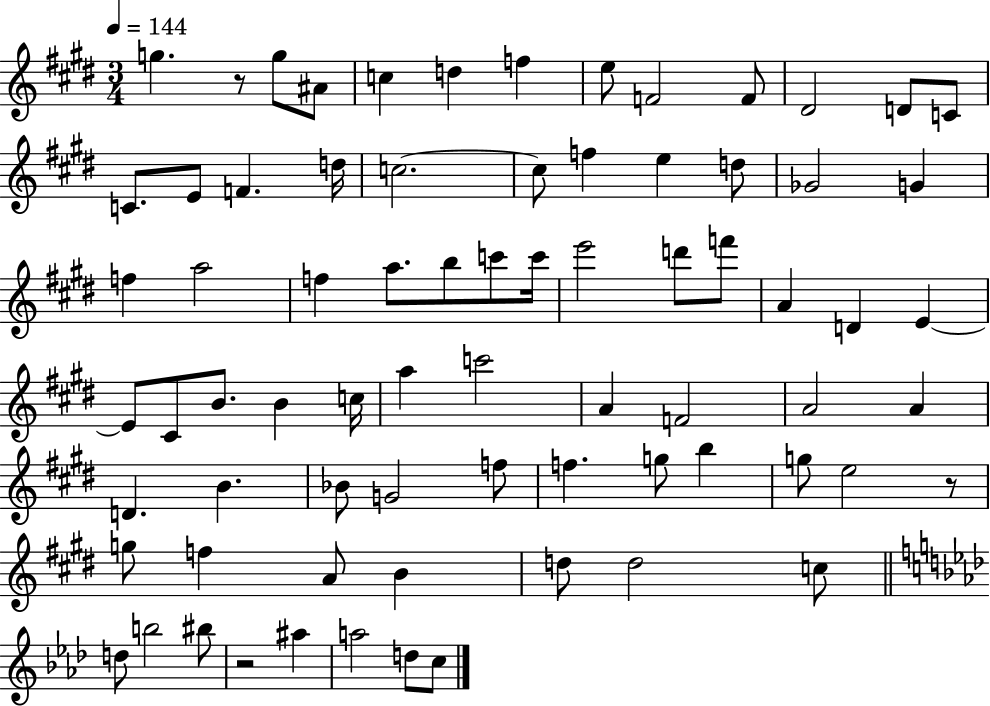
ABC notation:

X:1
T:
M:3/4
L:1/8
Q:1/4=144
K:E
=g3 z =g ^A | =c2 =d2 =f2 | e =F4 =F | D4 =D =C |
=C3/2 E =F3 =d/2 | =c6- | =c =f2 e2 =d | _G4 =G2 |
=f2 a4 | =f2 a3/2 b =c' =c'/2 | e'4 =d' =f' | A2 =D2 E2- |
E C B3/2 B2 =c/2 | a2 =c'4 | A2 =F4 | A4 A2 |
=D3 B3 | _B =G4 =f | =f3 =g b2 | =g e4 z |
=g =f2 A B2 | =d =d4 =c ||
K:Ab
=d =b4 ^b | z4 ^a2 | =a4 =d c |]